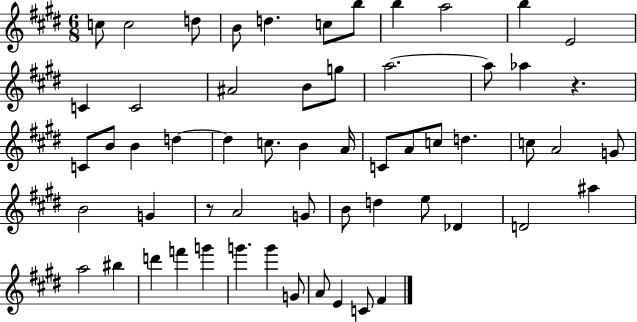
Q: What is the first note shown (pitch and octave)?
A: C5